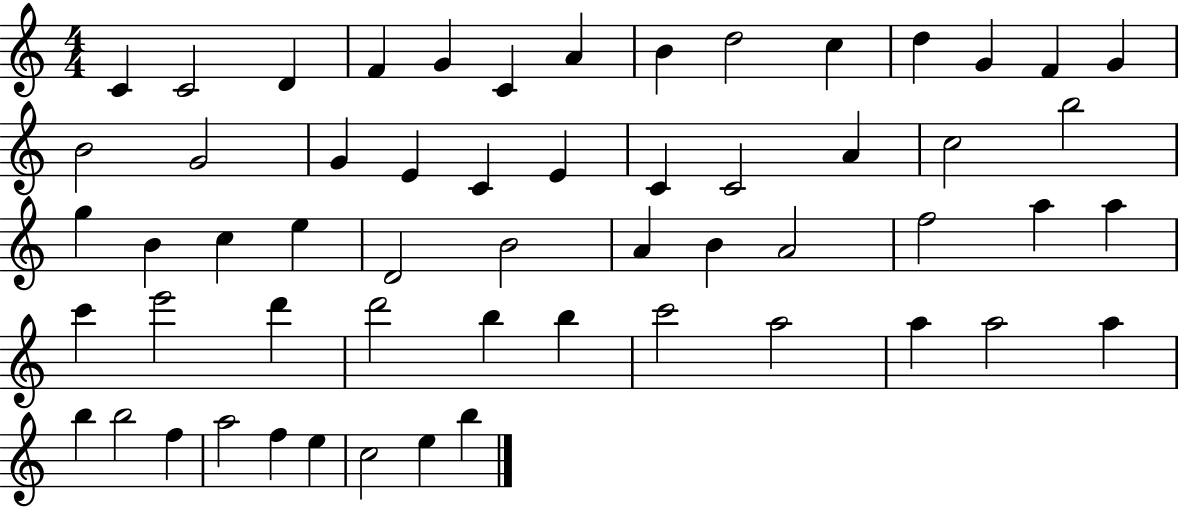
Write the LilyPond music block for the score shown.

{
  \clef treble
  \numericTimeSignature
  \time 4/4
  \key c \major
  c'4 c'2 d'4 | f'4 g'4 c'4 a'4 | b'4 d''2 c''4 | d''4 g'4 f'4 g'4 | \break b'2 g'2 | g'4 e'4 c'4 e'4 | c'4 c'2 a'4 | c''2 b''2 | \break g''4 b'4 c''4 e''4 | d'2 b'2 | a'4 b'4 a'2 | f''2 a''4 a''4 | \break c'''4 e'''2 d'''4 | d'''2 b''4 b''4 | c'''2 a''2 | a''4 a''2 a''4 | \break b''4 b''2 f''4 | a''2 f''4 e''4 | c''2 e''4 b''4 | \bar "|."
}